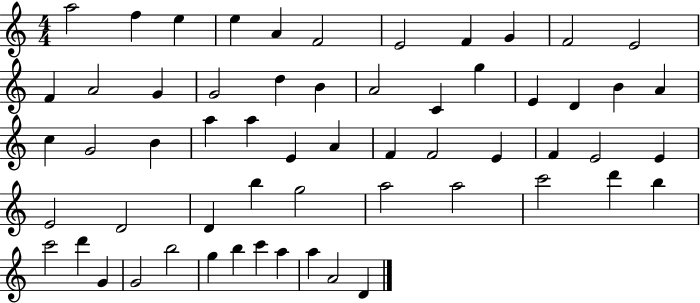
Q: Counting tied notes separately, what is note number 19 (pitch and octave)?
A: C4